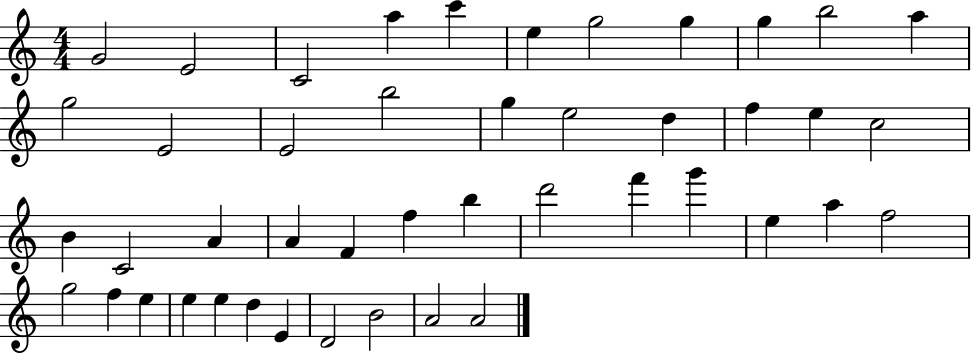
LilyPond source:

{
  \clef treble
  \numericTimeSignature
  \time 4/4
  \key c \major
  g'2 e'2 | c'2 a''4 c'''4 | e''4 g''2 g''4 | g''4 b''2 a''4 | \break g''2 e'2 | e'2 b''2 | g''4 e''2 d''4 | f''4 e''4 c''2 | \break b'4 c'2 a'4 | a'4 f'4 f''4 b''4 | d'''2 f'''4 g'''4 | e''4 a''4 f''2 | \break g''2 f''4 e''4 | e''4 e''4 d''4 e'4 | d'2 b'2 | a'2 a'2 | \break \bar "|."
}